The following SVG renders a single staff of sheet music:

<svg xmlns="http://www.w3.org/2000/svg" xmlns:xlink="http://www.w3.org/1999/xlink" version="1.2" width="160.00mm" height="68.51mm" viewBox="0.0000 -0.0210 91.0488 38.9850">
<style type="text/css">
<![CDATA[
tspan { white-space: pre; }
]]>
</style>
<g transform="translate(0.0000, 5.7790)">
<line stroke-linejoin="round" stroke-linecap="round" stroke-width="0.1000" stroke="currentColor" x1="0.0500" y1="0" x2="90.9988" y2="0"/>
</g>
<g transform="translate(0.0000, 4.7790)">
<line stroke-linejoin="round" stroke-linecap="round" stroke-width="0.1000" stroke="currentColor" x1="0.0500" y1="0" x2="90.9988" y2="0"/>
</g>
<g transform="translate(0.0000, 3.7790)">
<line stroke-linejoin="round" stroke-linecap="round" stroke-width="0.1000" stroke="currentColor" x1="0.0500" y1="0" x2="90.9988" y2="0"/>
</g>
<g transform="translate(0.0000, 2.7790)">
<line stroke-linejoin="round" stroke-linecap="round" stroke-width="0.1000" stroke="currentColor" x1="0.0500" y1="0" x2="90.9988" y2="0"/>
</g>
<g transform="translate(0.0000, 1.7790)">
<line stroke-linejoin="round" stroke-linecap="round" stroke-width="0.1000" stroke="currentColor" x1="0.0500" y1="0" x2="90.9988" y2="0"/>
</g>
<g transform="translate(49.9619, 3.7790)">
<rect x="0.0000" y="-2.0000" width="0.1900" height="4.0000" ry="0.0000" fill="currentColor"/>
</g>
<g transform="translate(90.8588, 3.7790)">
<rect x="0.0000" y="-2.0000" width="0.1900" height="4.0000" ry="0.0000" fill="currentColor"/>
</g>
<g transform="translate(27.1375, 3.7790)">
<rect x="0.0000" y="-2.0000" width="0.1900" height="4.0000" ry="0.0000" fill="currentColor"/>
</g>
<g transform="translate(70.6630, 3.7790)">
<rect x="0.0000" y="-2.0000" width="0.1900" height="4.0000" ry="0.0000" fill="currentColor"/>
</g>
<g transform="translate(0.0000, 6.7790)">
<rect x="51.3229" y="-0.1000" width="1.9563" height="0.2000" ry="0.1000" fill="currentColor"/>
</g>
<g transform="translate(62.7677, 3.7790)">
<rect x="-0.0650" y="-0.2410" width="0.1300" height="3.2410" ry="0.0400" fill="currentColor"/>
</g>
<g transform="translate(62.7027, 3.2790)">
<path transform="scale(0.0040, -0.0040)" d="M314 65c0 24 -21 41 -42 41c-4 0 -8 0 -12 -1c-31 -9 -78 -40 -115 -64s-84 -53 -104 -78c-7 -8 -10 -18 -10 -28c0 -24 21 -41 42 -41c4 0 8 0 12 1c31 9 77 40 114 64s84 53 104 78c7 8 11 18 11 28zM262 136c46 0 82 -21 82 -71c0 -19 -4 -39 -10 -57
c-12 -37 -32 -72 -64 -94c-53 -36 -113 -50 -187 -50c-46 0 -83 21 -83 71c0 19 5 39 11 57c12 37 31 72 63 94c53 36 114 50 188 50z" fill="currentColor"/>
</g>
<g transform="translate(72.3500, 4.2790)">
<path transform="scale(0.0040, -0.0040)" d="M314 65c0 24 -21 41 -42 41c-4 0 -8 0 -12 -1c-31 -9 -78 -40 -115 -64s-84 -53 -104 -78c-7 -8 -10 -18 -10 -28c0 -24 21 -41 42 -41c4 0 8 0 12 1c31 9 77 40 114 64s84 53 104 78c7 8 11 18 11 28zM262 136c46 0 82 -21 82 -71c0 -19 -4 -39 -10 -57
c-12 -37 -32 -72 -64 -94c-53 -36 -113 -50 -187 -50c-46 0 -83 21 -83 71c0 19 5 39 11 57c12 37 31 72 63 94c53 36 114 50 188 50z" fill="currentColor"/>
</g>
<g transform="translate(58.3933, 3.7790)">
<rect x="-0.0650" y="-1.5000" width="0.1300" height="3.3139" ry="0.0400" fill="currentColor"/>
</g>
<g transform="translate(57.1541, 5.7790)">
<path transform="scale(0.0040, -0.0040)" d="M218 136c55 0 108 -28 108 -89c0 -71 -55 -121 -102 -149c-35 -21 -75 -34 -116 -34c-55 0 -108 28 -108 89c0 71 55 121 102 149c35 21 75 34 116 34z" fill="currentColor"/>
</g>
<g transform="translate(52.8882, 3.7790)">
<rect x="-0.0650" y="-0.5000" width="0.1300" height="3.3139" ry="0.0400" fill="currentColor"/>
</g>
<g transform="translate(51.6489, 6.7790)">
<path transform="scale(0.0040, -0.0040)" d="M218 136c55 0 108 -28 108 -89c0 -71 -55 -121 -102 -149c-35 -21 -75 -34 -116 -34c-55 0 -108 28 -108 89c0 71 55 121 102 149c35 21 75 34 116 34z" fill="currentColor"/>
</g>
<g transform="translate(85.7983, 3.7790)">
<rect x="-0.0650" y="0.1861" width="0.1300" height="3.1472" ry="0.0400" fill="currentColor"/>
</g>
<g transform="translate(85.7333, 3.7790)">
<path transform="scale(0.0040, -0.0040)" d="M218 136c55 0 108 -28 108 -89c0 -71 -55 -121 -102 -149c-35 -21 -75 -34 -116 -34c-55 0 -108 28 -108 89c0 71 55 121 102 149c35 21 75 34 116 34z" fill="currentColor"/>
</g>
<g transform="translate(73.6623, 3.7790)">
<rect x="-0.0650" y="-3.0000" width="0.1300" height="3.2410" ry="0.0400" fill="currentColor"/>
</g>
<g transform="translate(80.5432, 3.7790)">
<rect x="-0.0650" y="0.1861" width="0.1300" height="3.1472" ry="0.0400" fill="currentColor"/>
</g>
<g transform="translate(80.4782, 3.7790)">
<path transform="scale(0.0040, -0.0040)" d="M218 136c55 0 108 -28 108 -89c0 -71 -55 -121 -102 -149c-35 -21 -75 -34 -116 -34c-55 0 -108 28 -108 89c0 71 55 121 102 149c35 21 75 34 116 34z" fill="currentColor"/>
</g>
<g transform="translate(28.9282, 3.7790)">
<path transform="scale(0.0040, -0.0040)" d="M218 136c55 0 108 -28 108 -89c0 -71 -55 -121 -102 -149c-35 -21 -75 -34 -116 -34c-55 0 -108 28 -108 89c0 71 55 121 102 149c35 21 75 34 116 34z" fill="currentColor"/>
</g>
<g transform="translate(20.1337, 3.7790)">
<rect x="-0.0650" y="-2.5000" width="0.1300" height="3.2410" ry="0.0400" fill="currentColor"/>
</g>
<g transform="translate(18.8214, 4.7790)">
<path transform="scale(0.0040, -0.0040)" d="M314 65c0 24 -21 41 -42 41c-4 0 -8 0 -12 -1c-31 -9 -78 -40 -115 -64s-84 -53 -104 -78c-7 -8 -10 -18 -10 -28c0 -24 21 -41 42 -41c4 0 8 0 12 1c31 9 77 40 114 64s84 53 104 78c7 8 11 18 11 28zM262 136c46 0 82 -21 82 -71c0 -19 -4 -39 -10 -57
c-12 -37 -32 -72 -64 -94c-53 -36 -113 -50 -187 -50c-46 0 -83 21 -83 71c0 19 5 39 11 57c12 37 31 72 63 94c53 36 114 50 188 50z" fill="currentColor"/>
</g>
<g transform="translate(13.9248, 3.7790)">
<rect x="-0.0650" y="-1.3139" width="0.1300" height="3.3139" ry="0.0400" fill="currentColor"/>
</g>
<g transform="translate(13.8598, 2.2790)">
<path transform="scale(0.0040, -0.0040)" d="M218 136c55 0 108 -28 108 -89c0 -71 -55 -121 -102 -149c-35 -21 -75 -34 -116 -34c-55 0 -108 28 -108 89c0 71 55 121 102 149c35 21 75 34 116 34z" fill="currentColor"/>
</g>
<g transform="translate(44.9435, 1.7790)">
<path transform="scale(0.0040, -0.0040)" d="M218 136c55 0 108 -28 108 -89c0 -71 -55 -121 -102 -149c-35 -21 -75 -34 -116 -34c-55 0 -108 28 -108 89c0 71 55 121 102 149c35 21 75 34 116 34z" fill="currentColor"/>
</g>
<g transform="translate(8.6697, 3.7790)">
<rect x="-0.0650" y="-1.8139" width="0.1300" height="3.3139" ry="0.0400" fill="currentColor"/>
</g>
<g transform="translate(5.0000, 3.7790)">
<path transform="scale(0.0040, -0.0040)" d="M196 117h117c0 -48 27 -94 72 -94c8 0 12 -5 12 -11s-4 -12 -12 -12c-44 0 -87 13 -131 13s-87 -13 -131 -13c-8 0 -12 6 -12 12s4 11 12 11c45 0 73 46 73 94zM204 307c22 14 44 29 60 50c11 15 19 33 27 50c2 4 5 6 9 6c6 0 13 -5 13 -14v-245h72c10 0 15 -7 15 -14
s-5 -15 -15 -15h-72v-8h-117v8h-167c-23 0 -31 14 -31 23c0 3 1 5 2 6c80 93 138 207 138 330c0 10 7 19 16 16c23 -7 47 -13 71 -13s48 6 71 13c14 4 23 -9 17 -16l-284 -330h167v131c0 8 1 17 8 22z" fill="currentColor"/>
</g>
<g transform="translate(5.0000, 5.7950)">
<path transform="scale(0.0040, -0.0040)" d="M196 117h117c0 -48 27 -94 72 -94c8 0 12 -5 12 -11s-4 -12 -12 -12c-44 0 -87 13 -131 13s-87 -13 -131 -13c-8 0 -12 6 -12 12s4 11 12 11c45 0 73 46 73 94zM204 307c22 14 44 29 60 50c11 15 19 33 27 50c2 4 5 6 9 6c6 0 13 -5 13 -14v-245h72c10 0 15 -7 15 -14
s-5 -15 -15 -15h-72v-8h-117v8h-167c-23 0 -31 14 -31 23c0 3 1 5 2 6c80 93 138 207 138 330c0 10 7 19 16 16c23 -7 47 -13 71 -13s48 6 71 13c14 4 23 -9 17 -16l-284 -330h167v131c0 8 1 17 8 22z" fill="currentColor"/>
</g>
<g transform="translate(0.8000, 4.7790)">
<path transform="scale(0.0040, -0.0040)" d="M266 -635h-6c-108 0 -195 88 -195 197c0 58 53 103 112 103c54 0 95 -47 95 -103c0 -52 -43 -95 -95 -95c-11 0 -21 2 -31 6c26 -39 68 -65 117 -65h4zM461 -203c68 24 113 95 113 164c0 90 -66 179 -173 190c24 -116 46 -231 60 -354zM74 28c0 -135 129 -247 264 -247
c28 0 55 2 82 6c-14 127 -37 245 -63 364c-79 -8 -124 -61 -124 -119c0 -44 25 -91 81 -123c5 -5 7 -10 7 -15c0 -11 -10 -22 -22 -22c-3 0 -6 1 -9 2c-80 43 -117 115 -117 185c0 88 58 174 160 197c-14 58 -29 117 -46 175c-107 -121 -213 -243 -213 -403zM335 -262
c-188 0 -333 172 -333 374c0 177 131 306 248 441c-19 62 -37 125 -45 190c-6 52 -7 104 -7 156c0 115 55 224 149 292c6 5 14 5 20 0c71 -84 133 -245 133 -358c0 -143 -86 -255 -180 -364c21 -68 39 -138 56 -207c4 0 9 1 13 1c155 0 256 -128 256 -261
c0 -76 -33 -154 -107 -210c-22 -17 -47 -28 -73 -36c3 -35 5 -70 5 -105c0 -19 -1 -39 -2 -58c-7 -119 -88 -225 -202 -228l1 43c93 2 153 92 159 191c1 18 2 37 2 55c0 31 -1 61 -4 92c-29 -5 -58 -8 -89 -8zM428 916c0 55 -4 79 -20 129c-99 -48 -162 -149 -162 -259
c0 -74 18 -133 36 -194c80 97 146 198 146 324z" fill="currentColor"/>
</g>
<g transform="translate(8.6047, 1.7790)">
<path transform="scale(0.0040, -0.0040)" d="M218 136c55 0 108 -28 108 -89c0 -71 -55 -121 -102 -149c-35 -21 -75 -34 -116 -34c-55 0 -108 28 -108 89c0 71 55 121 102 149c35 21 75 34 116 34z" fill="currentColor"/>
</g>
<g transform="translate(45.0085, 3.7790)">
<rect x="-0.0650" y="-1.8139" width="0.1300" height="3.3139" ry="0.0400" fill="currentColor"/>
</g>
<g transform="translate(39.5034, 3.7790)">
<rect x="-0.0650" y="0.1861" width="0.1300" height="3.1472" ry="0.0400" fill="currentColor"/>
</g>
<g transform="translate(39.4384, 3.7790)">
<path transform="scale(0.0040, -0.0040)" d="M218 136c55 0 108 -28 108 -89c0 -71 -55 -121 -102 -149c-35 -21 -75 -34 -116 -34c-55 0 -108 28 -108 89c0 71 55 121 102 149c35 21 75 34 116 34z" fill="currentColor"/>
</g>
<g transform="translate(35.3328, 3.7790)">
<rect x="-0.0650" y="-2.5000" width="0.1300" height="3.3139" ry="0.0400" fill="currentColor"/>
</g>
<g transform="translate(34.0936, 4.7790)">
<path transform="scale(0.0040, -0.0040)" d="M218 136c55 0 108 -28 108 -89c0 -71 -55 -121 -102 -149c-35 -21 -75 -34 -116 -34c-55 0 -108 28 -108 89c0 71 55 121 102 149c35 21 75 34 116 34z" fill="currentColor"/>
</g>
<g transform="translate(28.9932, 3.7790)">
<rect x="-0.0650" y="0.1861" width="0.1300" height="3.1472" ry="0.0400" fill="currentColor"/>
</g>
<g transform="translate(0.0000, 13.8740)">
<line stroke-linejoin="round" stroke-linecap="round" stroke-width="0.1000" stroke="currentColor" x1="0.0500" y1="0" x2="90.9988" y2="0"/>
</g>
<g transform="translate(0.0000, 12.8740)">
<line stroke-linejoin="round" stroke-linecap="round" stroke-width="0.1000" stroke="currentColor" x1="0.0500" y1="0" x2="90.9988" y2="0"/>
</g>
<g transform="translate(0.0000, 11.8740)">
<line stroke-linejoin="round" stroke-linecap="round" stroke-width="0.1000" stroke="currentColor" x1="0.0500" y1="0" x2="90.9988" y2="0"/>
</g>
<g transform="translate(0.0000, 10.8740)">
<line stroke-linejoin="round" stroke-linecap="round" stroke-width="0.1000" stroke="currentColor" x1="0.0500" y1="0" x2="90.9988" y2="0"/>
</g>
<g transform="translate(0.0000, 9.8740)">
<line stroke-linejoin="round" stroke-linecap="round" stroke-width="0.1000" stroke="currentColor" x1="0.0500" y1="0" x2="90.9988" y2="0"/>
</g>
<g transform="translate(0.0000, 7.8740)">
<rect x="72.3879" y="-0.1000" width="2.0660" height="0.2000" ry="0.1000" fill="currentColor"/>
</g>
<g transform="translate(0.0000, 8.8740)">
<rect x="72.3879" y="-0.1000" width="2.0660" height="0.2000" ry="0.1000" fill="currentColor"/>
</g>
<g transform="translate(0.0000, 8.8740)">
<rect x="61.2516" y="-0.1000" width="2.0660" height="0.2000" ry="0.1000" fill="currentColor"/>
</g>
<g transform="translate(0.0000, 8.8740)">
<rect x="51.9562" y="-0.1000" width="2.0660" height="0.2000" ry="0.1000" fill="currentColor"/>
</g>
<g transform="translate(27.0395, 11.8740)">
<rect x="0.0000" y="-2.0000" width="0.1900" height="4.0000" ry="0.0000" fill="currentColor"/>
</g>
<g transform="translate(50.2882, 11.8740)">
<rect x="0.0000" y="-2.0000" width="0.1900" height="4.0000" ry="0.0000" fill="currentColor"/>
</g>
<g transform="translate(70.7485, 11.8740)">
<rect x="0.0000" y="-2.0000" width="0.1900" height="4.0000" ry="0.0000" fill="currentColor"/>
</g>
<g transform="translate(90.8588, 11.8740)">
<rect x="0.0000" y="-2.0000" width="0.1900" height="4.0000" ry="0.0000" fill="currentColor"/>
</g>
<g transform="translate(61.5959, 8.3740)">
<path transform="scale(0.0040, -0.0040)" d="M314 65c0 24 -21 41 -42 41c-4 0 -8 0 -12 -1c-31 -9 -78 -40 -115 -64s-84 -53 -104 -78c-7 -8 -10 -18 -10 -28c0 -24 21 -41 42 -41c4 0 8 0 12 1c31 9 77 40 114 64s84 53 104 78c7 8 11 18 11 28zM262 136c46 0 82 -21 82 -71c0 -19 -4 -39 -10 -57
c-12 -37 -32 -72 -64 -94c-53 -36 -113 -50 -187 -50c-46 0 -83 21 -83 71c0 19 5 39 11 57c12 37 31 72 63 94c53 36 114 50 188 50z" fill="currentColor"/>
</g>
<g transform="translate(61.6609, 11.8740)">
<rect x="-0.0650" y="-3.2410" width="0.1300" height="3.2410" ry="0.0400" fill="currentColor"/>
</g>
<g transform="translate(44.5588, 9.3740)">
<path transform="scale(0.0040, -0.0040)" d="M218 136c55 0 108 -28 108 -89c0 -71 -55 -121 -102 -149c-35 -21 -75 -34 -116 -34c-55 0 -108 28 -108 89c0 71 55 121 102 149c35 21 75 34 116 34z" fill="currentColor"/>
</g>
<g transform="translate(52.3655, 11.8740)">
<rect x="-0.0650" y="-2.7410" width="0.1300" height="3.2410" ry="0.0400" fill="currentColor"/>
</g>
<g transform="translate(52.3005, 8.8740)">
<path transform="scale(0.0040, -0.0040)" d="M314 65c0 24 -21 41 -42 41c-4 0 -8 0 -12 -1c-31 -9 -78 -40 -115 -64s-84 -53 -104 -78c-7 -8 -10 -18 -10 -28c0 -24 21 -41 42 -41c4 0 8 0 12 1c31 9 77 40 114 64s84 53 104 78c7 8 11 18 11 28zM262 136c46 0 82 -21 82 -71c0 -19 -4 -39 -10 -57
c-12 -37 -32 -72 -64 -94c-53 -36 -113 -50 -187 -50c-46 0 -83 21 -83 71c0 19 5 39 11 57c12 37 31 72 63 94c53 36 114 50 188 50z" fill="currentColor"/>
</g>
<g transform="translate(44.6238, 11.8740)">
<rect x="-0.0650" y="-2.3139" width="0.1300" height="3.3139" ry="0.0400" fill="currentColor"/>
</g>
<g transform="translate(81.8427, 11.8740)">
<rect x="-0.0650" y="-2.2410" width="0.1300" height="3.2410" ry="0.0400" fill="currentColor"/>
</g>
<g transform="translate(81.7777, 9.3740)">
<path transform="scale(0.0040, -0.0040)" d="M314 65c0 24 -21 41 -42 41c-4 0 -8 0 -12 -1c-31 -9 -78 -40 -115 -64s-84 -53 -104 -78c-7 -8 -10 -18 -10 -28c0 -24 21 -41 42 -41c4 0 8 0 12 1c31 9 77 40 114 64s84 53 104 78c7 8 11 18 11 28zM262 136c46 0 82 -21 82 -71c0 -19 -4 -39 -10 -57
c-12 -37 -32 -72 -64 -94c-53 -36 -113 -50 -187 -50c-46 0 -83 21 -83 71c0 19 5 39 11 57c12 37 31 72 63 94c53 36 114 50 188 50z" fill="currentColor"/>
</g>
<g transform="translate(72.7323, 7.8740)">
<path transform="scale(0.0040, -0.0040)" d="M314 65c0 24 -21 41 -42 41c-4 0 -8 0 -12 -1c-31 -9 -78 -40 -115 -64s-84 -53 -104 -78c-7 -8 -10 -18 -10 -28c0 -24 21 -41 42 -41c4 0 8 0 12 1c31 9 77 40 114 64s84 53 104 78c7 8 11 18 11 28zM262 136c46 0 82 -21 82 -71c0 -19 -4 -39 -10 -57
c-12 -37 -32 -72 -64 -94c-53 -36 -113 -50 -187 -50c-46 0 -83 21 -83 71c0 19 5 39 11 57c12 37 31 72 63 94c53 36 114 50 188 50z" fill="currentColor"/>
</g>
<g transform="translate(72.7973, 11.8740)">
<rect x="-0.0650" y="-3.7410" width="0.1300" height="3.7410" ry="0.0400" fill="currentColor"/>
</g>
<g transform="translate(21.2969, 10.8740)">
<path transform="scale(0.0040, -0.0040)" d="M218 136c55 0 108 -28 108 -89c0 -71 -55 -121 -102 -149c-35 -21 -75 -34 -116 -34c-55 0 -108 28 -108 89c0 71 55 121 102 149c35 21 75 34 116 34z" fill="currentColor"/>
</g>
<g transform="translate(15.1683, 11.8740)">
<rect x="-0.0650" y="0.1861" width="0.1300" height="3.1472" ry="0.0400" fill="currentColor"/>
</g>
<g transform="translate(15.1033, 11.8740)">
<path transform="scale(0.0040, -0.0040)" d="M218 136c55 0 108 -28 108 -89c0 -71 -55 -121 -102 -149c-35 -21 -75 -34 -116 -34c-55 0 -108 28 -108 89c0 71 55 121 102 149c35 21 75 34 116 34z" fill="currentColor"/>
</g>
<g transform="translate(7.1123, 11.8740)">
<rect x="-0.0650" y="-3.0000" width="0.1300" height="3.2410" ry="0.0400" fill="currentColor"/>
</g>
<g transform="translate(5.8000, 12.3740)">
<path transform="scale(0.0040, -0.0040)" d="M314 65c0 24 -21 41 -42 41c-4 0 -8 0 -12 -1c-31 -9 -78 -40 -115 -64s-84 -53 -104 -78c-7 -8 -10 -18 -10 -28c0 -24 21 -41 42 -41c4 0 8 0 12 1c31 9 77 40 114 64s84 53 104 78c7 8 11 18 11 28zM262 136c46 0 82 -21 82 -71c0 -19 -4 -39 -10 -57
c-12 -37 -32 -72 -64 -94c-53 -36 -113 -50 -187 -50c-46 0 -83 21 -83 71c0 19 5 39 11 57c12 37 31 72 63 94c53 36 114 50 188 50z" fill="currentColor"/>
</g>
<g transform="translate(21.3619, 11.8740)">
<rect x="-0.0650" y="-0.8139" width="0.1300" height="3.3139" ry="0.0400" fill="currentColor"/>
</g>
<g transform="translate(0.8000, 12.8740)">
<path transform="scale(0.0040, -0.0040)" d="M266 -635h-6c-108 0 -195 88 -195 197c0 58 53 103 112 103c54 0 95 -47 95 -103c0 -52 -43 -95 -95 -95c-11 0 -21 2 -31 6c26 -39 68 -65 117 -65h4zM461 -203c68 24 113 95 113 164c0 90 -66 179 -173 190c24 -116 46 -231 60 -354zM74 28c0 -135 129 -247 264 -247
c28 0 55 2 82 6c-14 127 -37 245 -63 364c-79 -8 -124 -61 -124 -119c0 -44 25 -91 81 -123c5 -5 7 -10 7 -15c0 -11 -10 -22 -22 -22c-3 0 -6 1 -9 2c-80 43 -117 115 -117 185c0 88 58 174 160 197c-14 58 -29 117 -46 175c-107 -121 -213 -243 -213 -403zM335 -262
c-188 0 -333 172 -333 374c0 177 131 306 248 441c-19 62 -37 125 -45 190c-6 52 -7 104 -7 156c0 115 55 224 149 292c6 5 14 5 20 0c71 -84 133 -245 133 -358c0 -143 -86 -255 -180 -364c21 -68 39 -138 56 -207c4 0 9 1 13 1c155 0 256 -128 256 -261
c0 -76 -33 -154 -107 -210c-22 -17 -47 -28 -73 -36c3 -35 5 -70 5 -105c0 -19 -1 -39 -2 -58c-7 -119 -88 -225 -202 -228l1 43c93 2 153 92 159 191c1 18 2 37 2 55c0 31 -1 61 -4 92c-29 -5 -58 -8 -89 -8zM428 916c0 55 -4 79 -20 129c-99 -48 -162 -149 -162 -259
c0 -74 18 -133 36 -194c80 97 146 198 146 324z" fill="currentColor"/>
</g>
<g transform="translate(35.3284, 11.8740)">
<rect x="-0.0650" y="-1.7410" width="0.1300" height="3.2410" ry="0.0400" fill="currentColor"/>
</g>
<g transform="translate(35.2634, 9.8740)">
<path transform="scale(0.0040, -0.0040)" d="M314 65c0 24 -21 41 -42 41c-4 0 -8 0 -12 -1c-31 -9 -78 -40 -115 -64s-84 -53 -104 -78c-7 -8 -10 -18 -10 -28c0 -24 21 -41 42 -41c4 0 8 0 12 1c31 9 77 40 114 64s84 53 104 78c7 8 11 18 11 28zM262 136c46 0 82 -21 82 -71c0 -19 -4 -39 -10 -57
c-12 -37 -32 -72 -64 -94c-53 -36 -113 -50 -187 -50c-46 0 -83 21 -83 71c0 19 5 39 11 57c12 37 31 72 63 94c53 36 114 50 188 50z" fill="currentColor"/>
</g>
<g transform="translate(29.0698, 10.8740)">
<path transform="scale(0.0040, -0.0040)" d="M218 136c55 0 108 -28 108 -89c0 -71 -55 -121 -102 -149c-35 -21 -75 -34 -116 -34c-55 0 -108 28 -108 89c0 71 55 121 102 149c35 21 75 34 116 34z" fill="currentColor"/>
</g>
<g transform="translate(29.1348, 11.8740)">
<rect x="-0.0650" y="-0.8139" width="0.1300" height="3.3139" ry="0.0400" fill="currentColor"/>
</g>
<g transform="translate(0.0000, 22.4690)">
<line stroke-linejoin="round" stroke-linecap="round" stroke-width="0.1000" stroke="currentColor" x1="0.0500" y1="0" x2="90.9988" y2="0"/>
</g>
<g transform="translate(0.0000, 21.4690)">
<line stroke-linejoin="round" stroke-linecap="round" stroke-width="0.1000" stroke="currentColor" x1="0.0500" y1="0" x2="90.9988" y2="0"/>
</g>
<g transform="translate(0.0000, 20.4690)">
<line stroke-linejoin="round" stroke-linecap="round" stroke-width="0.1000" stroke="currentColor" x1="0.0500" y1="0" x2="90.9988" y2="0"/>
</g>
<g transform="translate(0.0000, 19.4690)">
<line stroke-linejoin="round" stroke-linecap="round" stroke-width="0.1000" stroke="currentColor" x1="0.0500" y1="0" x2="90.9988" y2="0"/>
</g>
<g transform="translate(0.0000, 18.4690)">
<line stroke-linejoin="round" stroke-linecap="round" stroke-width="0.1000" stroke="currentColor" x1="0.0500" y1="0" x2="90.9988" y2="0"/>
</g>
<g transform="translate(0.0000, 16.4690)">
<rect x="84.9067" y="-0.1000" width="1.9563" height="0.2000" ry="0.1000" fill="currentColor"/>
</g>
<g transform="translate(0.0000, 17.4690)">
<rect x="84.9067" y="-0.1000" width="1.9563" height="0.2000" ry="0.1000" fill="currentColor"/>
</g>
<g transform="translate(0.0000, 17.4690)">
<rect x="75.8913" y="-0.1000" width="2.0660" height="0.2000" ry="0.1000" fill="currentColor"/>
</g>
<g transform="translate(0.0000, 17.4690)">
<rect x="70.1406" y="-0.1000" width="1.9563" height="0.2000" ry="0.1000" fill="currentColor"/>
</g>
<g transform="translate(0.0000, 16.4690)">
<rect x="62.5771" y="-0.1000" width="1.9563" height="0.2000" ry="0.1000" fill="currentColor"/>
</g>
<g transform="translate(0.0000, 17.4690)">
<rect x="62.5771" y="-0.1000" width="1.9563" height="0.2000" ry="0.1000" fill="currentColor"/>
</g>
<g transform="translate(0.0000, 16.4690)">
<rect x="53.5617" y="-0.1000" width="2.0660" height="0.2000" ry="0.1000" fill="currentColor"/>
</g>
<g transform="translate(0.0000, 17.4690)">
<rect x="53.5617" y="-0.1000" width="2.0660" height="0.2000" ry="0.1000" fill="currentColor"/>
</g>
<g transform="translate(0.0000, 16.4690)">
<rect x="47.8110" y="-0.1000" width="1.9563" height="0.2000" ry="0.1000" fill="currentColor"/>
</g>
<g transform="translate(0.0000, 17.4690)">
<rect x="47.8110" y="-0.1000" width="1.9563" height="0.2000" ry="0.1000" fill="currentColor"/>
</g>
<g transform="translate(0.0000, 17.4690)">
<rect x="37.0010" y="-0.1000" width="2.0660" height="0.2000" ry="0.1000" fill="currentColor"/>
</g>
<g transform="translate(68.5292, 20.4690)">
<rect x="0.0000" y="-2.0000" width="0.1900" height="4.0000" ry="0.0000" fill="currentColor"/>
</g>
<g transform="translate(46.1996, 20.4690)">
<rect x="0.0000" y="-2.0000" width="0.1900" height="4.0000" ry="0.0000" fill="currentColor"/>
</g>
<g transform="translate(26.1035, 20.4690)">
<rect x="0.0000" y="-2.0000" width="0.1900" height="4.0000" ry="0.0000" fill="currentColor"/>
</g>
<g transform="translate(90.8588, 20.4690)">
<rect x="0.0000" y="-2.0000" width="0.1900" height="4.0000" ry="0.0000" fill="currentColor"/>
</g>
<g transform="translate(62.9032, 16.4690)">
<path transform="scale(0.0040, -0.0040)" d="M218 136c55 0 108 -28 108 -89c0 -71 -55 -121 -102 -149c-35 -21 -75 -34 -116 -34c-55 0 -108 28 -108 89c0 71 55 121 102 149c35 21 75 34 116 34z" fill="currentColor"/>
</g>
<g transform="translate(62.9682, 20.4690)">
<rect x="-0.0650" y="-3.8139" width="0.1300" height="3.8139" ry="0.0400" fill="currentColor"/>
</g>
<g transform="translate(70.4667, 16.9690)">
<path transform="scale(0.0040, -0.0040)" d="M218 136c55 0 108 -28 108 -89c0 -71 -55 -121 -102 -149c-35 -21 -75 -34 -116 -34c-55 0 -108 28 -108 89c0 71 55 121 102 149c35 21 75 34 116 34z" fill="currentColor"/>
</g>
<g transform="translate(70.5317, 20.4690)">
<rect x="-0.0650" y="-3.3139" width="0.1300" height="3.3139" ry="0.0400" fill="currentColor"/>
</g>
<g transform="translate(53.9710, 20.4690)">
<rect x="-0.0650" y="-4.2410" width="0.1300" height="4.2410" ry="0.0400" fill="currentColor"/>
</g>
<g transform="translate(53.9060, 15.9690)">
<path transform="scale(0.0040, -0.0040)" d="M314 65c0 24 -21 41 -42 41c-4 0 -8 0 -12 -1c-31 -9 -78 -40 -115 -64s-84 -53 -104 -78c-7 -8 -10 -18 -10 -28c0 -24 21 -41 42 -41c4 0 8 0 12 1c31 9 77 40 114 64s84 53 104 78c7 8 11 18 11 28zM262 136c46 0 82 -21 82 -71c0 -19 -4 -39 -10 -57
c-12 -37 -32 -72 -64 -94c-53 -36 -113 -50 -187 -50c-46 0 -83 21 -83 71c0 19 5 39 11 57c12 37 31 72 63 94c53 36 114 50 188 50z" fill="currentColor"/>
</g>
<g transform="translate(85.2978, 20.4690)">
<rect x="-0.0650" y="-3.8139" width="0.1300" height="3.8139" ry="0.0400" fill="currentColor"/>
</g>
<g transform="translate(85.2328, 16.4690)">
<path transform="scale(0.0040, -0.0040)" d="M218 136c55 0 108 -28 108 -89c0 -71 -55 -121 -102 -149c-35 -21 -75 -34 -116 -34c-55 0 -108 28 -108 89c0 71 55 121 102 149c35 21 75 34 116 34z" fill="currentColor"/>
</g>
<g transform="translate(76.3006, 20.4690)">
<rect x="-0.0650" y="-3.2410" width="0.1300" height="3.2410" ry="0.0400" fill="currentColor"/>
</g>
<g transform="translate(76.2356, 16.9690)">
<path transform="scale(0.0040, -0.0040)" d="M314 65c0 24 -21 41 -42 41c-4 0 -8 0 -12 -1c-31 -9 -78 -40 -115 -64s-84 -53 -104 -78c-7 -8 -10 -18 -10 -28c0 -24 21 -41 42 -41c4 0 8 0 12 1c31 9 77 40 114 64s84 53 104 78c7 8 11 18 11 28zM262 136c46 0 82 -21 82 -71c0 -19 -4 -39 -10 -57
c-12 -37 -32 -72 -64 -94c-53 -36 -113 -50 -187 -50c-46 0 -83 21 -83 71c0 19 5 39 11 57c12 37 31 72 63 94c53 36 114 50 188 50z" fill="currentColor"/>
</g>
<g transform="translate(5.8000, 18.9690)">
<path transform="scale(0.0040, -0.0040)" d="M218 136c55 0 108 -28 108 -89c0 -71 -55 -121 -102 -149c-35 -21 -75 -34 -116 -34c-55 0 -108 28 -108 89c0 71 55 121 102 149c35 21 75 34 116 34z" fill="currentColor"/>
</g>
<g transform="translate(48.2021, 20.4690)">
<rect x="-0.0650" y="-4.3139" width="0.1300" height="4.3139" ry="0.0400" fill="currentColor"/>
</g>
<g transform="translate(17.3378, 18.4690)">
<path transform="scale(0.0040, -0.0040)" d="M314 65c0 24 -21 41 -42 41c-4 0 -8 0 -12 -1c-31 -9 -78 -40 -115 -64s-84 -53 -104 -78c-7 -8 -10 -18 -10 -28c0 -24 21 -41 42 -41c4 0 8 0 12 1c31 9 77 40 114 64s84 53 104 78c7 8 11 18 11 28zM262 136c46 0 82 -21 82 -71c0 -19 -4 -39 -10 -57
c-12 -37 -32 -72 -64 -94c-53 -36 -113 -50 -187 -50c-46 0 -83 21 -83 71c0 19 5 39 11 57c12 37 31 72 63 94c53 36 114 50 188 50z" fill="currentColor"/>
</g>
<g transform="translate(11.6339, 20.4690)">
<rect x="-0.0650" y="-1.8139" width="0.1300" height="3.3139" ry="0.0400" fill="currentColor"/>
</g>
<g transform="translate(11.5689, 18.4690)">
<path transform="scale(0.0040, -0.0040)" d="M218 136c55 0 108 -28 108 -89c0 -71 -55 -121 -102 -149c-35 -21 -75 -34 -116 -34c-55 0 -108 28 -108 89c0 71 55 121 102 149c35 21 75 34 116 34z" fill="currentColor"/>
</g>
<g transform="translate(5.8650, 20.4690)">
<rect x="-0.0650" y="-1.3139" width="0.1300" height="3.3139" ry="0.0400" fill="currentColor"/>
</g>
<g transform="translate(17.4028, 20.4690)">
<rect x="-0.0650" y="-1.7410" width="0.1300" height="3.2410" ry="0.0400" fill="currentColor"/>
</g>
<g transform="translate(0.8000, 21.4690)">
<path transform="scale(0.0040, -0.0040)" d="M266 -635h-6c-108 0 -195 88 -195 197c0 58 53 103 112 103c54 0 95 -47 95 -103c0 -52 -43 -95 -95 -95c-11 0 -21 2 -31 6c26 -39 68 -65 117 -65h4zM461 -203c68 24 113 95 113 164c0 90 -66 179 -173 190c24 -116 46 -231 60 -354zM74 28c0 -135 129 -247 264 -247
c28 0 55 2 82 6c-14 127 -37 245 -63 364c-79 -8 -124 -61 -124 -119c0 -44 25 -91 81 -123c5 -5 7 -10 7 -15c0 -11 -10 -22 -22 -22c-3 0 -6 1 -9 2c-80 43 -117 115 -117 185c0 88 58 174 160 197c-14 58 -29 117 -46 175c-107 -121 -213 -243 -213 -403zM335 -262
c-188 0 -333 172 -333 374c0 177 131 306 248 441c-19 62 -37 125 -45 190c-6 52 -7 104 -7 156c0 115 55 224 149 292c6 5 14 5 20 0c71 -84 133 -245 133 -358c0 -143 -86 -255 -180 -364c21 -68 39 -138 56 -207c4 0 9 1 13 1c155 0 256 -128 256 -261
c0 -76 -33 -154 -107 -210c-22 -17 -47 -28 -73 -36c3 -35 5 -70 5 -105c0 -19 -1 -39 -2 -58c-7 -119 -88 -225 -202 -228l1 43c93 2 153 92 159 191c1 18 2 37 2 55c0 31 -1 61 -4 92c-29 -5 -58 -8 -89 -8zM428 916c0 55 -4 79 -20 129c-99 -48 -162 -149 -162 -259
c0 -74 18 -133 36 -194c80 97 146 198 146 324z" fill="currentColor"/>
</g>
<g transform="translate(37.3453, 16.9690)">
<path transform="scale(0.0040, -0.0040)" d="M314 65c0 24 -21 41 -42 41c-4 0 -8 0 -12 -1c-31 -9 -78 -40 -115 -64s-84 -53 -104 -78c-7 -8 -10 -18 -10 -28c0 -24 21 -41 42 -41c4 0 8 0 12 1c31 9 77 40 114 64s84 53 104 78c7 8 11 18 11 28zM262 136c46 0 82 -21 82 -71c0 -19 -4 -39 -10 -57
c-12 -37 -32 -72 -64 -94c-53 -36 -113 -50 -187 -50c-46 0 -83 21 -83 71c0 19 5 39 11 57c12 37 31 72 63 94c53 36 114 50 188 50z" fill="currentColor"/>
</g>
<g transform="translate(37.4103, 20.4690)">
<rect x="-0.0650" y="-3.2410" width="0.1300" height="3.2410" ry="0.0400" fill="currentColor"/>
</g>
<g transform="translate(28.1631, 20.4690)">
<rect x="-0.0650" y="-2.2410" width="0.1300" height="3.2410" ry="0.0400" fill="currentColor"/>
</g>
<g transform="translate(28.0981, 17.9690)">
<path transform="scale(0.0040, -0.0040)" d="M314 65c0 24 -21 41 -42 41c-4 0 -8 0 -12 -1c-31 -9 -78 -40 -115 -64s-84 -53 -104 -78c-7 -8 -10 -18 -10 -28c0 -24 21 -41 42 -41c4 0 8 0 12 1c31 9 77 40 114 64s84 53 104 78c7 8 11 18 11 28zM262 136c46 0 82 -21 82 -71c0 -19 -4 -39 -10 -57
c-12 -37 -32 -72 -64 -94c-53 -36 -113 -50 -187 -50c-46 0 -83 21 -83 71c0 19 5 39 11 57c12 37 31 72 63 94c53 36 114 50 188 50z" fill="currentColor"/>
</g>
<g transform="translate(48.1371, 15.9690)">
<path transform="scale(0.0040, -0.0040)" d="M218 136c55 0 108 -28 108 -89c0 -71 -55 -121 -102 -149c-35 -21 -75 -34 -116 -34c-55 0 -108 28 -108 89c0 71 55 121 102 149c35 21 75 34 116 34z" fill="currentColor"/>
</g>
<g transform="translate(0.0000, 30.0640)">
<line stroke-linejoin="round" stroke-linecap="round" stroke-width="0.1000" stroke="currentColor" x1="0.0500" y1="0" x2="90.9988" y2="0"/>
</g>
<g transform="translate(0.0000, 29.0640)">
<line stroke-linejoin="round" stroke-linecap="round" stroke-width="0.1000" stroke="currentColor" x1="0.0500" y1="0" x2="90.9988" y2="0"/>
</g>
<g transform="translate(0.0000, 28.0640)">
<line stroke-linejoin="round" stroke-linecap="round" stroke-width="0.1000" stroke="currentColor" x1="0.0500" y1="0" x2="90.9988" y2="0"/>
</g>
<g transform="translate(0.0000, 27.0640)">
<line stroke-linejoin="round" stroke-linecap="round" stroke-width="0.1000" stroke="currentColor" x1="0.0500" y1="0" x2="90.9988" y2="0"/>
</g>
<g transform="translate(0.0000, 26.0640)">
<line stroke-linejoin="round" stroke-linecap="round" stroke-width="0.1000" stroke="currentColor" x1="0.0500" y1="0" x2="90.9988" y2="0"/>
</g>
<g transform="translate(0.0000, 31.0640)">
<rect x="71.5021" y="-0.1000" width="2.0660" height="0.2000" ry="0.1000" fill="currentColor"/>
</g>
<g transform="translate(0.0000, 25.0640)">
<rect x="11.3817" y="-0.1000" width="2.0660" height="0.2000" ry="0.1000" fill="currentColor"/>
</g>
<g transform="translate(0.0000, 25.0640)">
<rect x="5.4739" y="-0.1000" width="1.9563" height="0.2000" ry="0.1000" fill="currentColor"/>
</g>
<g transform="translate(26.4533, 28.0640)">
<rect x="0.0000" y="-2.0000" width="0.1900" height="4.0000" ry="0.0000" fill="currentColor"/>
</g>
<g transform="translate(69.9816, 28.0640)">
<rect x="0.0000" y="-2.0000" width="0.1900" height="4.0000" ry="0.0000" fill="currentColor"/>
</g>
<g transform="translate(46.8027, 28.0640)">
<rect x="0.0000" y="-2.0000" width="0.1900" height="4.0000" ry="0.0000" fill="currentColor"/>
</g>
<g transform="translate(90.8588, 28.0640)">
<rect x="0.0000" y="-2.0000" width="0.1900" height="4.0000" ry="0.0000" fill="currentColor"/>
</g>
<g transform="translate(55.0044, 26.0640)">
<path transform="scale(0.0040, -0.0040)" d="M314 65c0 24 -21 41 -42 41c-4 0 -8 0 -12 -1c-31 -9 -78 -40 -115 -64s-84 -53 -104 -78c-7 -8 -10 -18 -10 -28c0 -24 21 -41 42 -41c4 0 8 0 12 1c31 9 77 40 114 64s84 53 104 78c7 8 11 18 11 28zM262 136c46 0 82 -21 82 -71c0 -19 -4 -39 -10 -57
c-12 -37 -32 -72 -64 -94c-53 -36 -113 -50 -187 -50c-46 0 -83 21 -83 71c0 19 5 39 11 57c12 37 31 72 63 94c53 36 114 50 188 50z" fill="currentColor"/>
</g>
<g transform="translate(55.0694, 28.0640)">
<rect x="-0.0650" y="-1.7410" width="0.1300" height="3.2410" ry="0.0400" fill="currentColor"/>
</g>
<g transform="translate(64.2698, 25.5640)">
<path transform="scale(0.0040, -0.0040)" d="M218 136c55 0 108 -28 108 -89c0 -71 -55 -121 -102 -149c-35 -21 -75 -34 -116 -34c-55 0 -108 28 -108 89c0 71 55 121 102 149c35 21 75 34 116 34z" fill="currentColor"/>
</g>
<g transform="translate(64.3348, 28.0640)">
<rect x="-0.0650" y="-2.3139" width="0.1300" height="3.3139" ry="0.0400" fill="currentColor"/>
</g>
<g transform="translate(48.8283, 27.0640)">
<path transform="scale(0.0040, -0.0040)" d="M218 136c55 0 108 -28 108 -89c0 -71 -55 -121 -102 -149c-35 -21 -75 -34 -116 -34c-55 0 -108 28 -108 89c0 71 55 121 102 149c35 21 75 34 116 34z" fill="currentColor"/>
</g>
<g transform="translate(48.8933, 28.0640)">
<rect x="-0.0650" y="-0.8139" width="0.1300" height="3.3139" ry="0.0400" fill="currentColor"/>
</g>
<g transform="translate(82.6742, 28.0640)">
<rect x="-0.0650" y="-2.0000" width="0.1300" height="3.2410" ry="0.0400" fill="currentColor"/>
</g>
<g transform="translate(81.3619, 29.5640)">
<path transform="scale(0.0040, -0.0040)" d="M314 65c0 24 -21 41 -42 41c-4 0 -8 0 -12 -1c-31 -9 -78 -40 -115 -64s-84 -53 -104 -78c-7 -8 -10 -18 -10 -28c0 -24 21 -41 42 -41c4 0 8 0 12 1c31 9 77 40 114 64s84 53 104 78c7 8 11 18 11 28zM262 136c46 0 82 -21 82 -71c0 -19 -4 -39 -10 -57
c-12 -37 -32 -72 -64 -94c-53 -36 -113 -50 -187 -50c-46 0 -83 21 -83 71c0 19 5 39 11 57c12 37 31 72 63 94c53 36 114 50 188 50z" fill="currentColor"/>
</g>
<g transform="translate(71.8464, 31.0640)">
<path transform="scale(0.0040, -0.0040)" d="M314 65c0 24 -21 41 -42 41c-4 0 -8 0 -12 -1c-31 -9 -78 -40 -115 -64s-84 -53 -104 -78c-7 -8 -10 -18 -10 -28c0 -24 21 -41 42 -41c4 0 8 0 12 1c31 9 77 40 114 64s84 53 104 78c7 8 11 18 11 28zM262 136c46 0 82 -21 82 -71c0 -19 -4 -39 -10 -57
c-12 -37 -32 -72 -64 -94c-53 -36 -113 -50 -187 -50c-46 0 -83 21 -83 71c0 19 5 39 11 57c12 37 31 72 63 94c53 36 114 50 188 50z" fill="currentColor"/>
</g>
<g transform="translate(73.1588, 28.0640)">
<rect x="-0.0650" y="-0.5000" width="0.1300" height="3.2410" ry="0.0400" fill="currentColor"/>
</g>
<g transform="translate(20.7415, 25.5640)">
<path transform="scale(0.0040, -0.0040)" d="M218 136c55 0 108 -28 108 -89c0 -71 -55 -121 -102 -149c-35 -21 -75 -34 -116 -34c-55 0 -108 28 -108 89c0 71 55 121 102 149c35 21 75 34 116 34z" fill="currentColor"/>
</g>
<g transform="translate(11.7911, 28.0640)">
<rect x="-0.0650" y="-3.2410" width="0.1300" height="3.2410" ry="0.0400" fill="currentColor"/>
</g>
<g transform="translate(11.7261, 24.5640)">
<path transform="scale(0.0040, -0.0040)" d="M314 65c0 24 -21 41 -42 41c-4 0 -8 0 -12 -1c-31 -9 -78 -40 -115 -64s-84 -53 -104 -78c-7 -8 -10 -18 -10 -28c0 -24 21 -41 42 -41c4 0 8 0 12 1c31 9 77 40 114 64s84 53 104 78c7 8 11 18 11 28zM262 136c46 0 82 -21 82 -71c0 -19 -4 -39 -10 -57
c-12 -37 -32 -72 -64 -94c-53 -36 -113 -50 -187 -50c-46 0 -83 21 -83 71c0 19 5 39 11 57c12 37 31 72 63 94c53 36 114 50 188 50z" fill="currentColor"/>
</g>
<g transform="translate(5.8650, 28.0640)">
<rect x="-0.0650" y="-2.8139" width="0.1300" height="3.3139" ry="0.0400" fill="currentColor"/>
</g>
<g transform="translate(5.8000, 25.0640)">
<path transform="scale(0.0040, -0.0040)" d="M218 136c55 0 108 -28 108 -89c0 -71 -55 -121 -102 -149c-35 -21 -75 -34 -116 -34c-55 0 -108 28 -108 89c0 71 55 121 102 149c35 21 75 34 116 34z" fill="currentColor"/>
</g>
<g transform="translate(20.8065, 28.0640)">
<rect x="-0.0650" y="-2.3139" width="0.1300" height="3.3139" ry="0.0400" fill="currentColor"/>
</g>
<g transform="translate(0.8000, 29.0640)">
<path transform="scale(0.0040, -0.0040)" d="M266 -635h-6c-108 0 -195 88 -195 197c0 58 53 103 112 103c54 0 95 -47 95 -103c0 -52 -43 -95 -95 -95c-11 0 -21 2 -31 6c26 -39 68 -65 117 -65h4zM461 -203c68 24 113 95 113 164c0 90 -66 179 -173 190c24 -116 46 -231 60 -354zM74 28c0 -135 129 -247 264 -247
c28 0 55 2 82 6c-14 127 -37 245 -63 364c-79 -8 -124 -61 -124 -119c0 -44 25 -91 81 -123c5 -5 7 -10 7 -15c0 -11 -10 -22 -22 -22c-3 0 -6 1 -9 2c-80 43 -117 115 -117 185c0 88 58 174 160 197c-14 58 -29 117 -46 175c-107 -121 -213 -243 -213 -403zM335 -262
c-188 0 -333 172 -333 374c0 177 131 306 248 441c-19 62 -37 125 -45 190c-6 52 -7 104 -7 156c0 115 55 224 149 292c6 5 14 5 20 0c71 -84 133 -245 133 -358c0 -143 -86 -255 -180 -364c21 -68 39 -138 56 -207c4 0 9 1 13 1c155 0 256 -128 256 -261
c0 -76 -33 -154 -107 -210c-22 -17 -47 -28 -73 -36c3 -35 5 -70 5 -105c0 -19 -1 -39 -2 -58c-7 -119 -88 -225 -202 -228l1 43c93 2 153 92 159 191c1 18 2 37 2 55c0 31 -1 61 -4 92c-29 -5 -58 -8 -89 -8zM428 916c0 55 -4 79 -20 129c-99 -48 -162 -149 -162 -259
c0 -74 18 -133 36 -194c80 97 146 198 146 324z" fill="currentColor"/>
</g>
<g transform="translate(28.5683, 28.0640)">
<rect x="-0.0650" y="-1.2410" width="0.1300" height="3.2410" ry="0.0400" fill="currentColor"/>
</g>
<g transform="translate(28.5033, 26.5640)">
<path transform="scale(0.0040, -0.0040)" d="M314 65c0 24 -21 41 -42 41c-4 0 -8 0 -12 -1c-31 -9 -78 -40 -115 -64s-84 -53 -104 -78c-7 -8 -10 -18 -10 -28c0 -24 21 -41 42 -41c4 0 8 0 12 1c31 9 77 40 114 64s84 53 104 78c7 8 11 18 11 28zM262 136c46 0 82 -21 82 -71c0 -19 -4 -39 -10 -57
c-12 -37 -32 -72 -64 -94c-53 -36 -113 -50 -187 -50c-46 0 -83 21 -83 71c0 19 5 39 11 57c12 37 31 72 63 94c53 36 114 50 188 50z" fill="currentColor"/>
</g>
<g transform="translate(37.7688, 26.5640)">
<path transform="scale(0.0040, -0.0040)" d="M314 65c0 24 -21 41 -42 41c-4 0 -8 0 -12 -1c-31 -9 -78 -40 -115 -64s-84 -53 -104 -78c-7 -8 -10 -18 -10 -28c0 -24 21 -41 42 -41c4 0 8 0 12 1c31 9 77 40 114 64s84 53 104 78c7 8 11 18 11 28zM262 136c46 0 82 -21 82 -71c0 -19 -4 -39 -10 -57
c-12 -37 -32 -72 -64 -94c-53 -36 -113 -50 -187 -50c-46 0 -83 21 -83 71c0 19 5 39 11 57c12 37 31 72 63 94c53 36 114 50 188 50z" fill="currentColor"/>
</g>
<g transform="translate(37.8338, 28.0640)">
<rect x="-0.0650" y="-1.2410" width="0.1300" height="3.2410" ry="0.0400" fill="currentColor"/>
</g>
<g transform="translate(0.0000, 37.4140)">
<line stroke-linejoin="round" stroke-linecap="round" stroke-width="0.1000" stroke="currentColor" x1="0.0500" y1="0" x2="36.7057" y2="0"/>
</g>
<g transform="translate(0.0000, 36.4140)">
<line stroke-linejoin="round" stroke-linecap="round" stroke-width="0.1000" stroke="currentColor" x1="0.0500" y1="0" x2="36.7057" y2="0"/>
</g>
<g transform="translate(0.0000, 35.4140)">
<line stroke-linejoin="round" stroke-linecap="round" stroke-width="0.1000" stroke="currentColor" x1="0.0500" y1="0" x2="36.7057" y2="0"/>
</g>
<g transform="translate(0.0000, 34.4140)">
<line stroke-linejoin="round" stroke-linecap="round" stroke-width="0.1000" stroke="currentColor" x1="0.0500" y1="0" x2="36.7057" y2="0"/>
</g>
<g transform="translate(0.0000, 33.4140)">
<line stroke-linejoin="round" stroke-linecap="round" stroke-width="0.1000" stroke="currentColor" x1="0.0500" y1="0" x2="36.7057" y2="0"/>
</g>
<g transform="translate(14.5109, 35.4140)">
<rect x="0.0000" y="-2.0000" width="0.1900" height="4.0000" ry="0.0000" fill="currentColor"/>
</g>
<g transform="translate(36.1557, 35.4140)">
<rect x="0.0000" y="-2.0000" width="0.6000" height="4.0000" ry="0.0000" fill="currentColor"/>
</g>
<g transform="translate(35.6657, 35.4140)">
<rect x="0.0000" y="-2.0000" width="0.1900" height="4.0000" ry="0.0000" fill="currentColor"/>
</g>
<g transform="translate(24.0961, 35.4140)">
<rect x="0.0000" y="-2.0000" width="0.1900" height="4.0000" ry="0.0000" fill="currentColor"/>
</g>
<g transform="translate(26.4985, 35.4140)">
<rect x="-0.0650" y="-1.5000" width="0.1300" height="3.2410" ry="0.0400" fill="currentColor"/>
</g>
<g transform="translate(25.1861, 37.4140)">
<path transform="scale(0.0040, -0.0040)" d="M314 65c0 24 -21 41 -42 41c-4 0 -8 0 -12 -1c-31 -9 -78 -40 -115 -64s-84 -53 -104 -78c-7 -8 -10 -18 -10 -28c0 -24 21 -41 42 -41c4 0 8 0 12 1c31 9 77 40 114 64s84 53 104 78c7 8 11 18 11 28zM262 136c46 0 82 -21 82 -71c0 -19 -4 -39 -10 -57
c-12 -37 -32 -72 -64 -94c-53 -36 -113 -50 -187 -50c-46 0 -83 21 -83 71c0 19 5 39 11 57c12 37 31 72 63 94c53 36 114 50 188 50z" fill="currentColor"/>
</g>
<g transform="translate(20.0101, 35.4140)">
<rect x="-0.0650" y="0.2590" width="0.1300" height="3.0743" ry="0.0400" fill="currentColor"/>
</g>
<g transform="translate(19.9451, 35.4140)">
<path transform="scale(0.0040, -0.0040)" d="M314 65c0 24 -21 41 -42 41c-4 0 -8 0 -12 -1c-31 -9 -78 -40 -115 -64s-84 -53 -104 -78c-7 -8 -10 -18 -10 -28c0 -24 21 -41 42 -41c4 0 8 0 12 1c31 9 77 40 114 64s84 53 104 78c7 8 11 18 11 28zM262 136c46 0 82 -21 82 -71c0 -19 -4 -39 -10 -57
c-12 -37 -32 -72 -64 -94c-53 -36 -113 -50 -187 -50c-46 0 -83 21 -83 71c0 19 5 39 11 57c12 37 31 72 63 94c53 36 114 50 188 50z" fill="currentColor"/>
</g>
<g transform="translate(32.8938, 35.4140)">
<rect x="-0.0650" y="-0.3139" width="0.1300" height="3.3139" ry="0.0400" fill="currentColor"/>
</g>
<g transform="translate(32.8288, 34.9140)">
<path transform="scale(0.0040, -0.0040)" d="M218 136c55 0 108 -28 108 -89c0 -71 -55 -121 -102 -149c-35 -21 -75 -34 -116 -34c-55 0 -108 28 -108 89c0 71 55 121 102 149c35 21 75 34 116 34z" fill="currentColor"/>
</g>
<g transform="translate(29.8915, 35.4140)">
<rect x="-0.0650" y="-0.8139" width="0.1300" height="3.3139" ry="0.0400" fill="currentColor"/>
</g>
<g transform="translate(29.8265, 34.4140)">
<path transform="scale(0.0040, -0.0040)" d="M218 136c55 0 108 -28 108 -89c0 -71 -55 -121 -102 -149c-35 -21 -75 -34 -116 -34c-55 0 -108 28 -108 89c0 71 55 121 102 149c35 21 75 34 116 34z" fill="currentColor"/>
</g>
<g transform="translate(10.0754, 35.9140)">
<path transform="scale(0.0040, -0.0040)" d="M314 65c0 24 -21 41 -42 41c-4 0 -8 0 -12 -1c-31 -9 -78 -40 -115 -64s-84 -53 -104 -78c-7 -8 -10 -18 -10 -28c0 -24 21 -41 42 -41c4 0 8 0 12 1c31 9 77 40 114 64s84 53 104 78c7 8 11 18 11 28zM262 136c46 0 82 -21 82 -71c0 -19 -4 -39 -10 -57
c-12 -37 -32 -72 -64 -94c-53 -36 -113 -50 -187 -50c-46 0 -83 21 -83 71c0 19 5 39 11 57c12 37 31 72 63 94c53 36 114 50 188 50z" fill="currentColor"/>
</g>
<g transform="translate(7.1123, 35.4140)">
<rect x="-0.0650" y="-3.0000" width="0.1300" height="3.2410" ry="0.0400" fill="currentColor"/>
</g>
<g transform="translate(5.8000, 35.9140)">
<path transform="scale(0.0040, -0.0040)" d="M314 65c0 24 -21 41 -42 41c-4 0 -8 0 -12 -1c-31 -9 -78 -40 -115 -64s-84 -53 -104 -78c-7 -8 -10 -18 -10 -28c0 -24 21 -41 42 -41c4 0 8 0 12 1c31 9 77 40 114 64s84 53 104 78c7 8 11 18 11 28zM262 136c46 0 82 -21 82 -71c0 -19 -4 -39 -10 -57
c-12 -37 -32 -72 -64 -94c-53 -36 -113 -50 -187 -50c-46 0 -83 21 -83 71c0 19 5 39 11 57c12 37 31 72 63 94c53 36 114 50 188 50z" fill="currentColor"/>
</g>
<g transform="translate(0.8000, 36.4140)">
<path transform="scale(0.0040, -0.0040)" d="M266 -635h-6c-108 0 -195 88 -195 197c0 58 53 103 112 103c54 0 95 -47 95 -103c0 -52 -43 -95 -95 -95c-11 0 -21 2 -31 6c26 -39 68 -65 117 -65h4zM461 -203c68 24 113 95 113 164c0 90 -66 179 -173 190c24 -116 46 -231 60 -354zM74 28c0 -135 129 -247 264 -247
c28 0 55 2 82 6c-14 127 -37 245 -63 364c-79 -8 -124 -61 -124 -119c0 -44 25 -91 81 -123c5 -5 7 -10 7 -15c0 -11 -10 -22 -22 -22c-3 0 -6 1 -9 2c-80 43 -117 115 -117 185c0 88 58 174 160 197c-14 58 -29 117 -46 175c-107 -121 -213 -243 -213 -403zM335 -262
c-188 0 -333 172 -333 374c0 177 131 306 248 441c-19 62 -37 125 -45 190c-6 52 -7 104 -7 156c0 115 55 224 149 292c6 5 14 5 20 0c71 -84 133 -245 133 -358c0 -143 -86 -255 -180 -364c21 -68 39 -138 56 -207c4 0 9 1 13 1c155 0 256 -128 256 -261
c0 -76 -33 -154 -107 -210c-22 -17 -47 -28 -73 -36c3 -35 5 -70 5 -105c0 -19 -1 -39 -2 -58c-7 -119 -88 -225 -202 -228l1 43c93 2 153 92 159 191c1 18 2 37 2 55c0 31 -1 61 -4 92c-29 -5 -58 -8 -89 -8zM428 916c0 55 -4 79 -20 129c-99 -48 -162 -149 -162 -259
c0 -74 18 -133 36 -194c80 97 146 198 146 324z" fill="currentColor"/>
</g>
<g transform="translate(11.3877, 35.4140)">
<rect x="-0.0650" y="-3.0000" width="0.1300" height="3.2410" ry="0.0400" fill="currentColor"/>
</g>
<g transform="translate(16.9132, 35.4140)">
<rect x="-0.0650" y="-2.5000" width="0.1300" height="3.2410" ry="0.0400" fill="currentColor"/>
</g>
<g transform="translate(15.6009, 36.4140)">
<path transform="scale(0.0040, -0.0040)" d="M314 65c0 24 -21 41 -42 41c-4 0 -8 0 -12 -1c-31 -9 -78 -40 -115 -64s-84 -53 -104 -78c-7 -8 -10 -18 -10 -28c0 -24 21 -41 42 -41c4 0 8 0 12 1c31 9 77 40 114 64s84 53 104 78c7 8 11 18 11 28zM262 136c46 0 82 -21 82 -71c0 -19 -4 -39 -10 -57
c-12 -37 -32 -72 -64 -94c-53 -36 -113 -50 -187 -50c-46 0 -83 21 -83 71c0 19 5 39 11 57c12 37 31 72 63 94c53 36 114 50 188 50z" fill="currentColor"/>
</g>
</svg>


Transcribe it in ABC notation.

X:1
T:
M:4/4
L:1/8
K:C
f2 e2 G4 | B2 G2 B2 f2 | C2 E2 c4 | A4 B2 B2 |
A4 B2 d2 | d2 f4 g2 | a4 b4 | c'4 g4 |
e2 f2 f4 | g4 b4 | d'2 d'4 c'2 | b2 b4 c'2 |
a2 b4 g2 | e4 e4 | d2 f4 g2 | C4 F4 |
A4 A4 | G4 B4 | E4 d2 c2 |]